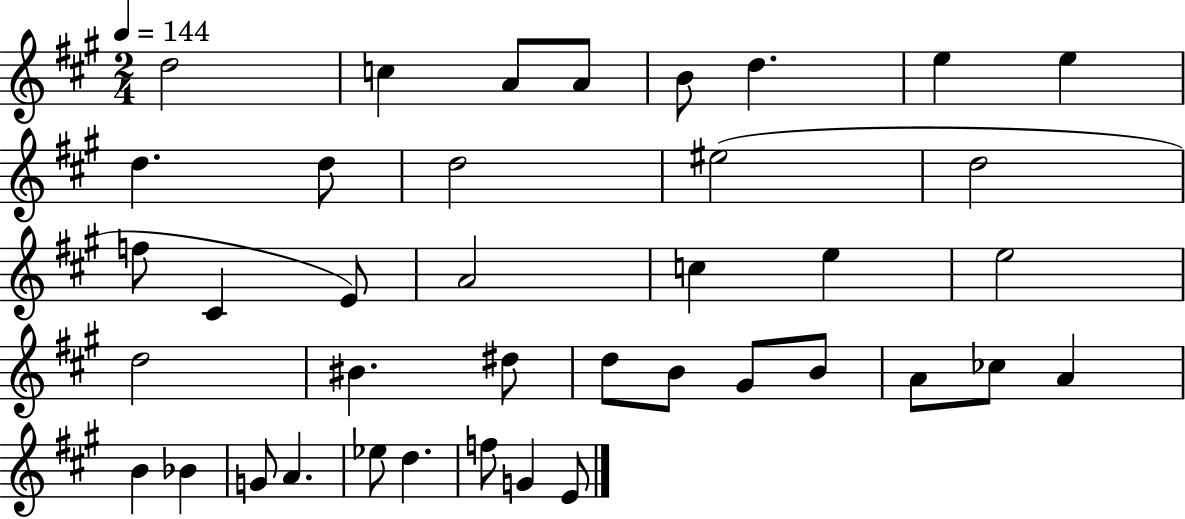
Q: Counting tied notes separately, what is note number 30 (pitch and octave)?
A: A4